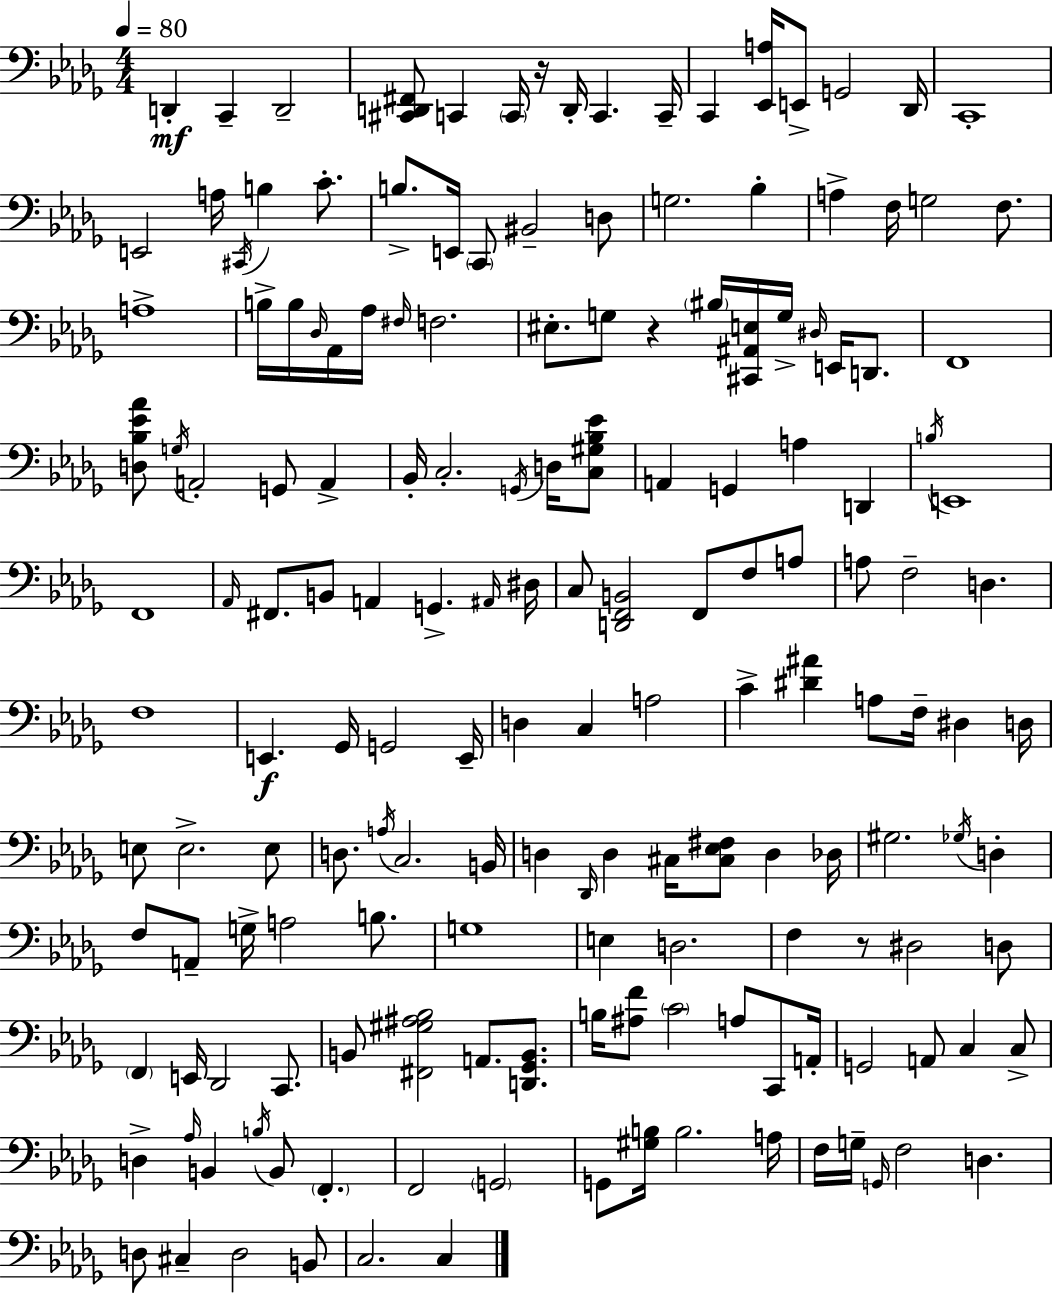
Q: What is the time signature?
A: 4/4